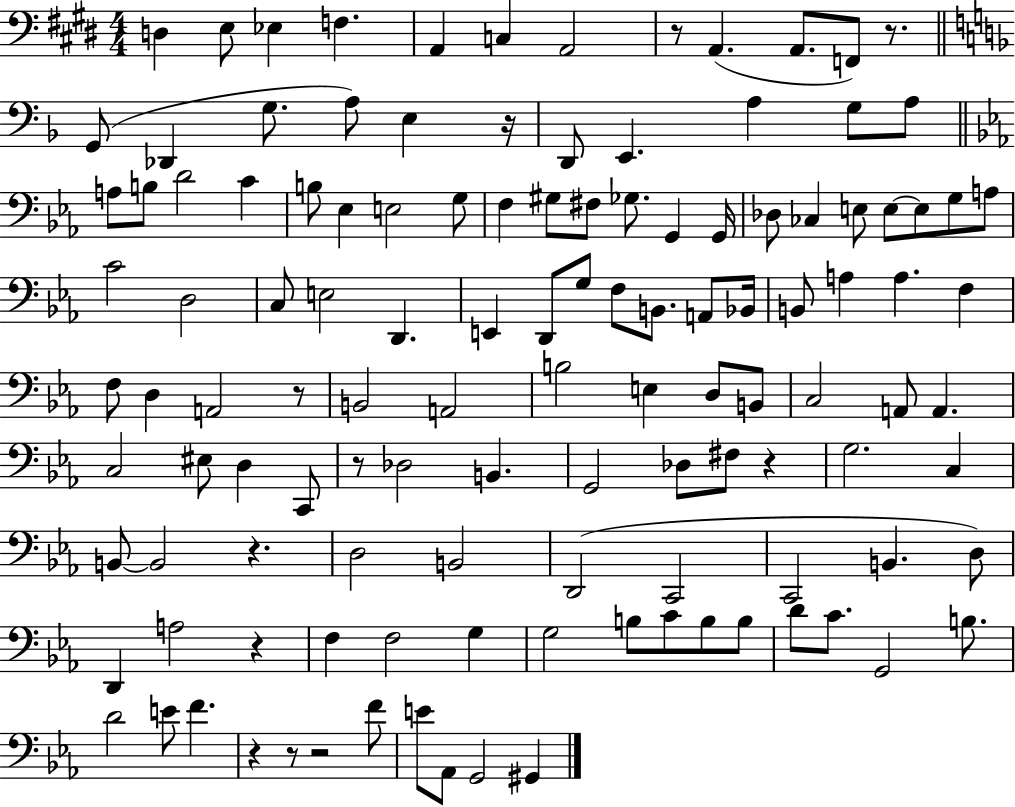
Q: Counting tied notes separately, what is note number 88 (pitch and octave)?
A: B2